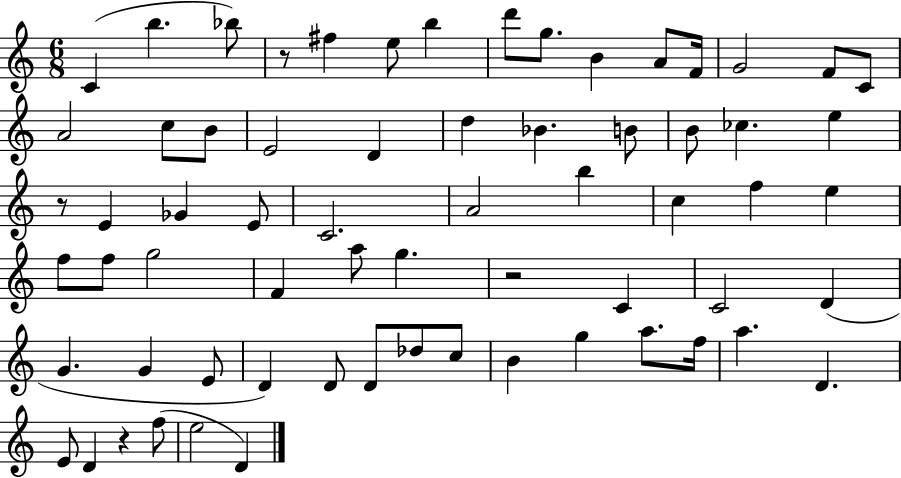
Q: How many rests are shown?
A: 4